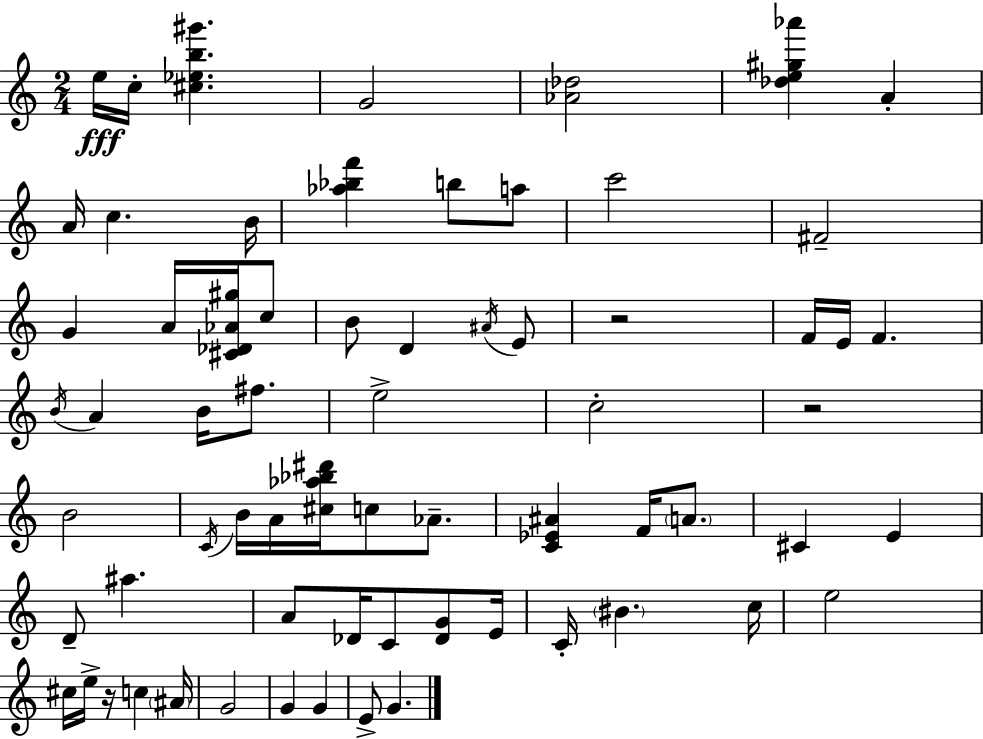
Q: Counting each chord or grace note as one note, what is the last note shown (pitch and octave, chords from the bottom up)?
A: G4